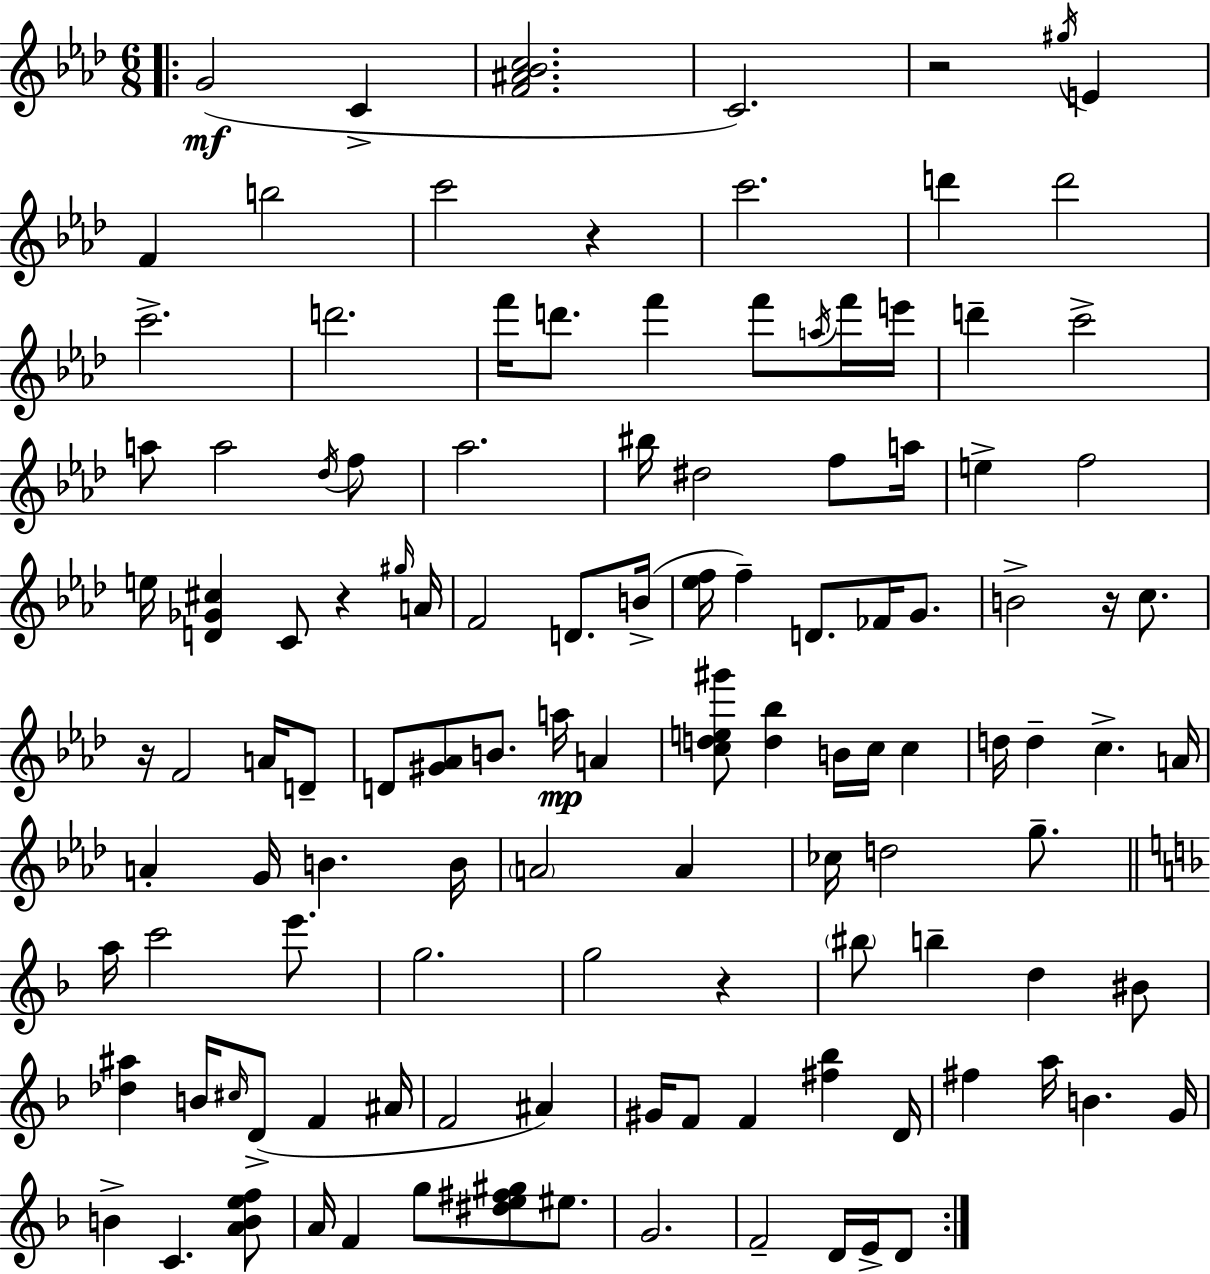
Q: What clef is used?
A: treble